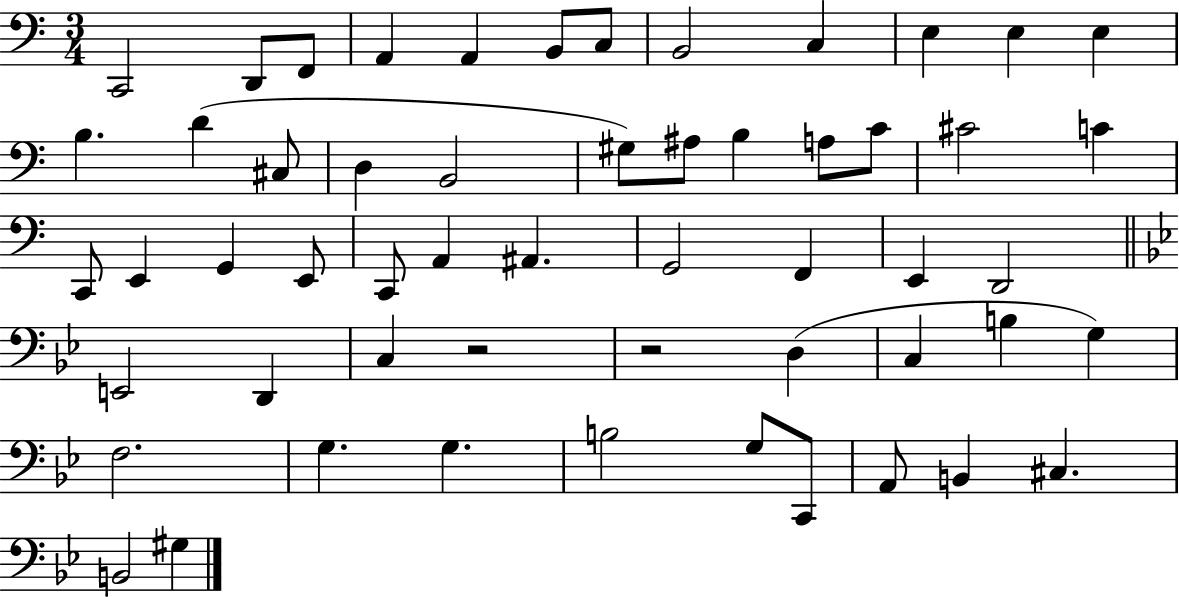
C2/h D2/e F2/e A2/q A2/q B2/e C3/e B2/h C3/q E3/q E3/q E3/q B3/q. D4/q C#3/e D3/q B2/h G#3/e A#3/e B3/q A3/e C4/e C#4/h C4/q C2/e E2/q G2/q E2/e C2/e A2/q A#2/q. G2/h F2/q E2/q D2/h E2/h D2/q C3/q R/h R/h D3/q C3/q B3/q G3/q F3/h. G3/q. G3/q. B3/h G3/e C2/e A2/e B2/q C#3/q. B2/h G#3/q